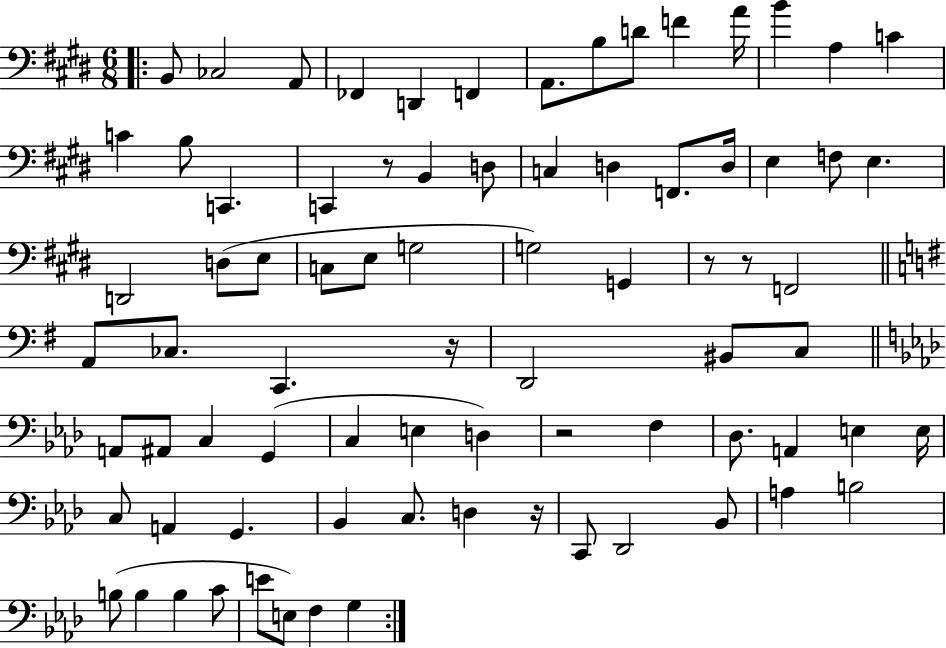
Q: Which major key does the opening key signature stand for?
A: E major